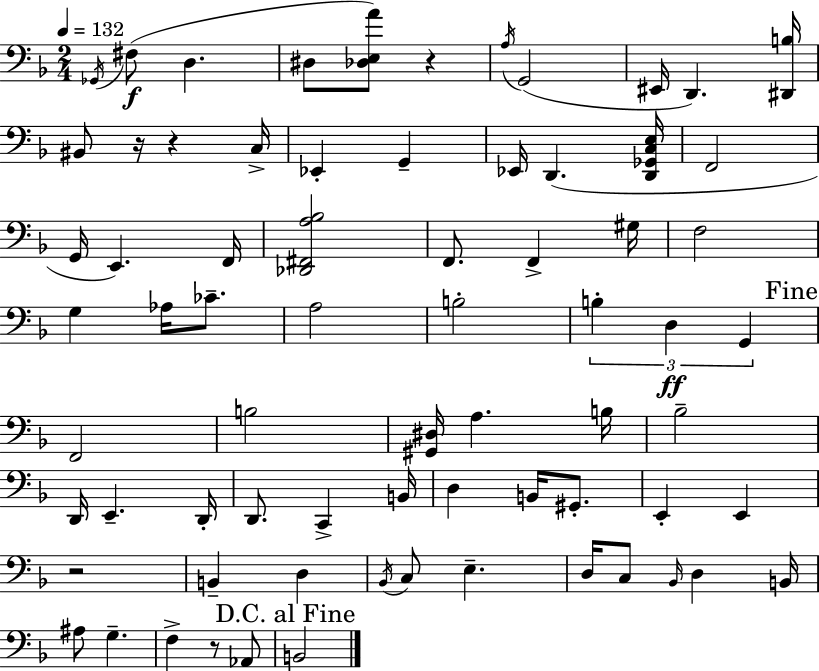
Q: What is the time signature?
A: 2/4